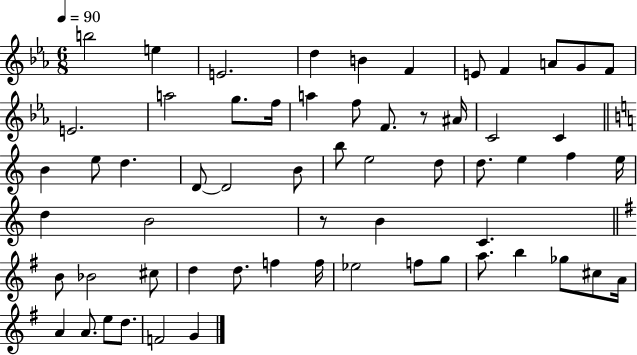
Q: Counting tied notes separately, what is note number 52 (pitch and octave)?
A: C#5